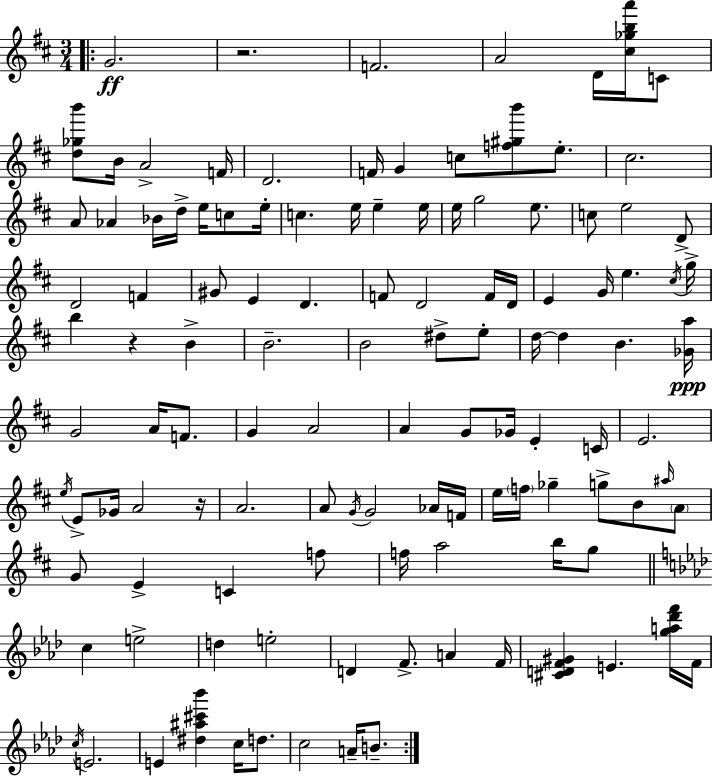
X:1
T:
M:3/4
L:1/8
K:D
|: !ff!G6 | z6 | =F6 | A4 D/2 [c_gba']/2 =C |
[d_gb'] B/2 !accent!A4 =F/2 | D6 | =F/2 G2 =c [=f^gb'] .e3/2 | c6 |
A _A2 _B/2 !accent!d/2 e/2 =c .e/2 | =c3 e/2 !tenuto!e2 e/2 | e/2 g4 e3/2 | =c e4 !accent!D |
D4 =F2 | ^G E2 D3 | =F D4 =F/2 D/2 | E2 G/2 e3 {/c/2} !accent!g/2 |
b2 z2 !accent!B2 | !tenuto!B6 | B4 !accent!^d .e | d/2- d2 B3 !ppp![_Ga]/2 |
G4 A/2 =F3/2 | G2 A4 | A2 G _G/2 .E2 =C/2 | E6 |
{/e/2} !accent!E _G/2 A4 z/2 | A6 | A {/G/2} G4 _A/2 =F/2 | e/2 =f/2 !tenuto!_g2 !accent!=g B {^a/2} =A |
G !accent!E2 =C2 =f | =f/2 a4 b/2 g ||
K:Ab
c2 !accent!=e4 | =d2 .=e4 | =D2 !accent!F3/2 =A2 F/2 | [^C=DF^G]2 =E3 [=g=a_d'f']/2 F/2 |
{/c/2} =E6 | =E2 [^d^a^c'b']2 =c/2 =d3/2 | c4 !tenuto!=A/2 !tenuto!=B3/2 :|